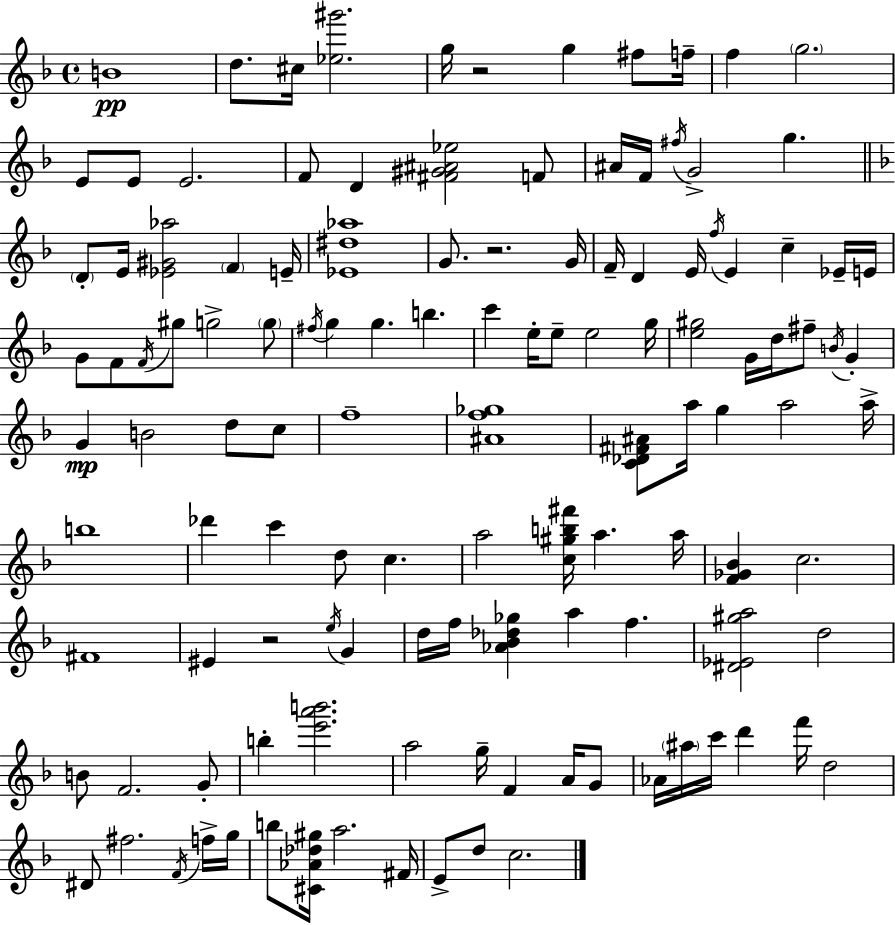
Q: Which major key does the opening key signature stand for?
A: F major